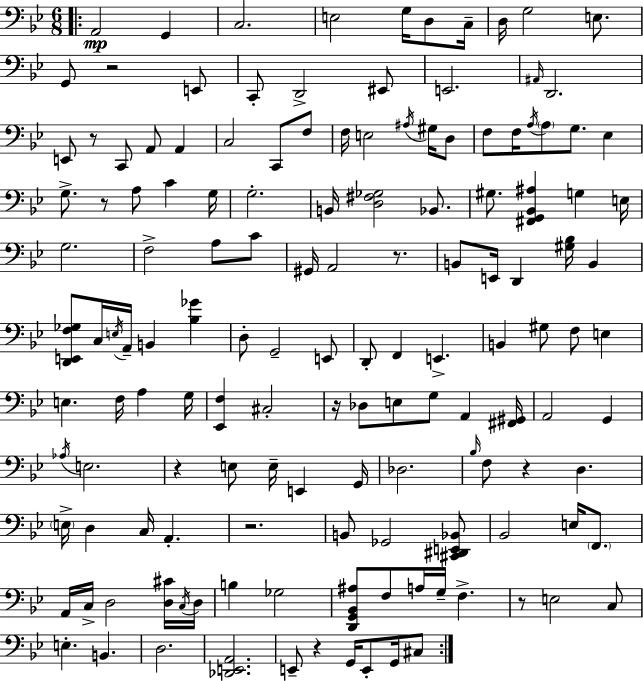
A2/h G2/q C3/h. E3/h G3/s D3/e C3/s D3/s G3/h E3/e. G2/e R/h E2/e C2/e D2/h E#2/e E2/h. {A#2/s} D2/h. E2/e R/e C2/e A2/e A2/q C3/h C2/e F3/e F3/s E3/h {A#3/s} G#3/s D3/e F3/e F3/s {A3/s} A3/e G3/e. Eb3/q G3/e. R/e A3/e C4/q G3/s G3/h. B2/s [D3,F#3,Gb3]/h Bb2/e. G#3/e. [F#2,G2,Bb2,A#3]/q G3/q E3/s G3/h. F3/h A3/e C4/e G#2/s A2/h R/e. B2/e E2/s D2/q [G#3,Bb3]/s B2/q [D2,E2,F3,Gb3]/e C3/s {E3/s} A2/s B2/q [Bb3,Gb4]/q D3/e G2/h E2/e D2/e F2/q E2/q. B2/q G#3/e F3/e E3/q E3/q. F3/s A3/q G3/s [Eb2,F3]/q C#3/h R/s Db3/e E3/e G3/e A2/q [F#2,G#2]/s A2/h G2/q {Ab3/s} E3/h. R/q E3/e E3/s E2/q G2/s Db3/h. {Bb3/s} F3/e R/q D3/q. E3/s D3/q C3/s A2/q. R/h. B2/e Gb2/h [C#2,D#2,E2,Bb2]/e Bb2/h E3/s F2/e. A2/s C3/s D3/h [D3,C#4]/s {C3/s} D3/s B3/q Gb3/h [D2,G2,Bb2,A#3]/e F3/e A3/s G3/s F3/q. R/e E3/h C3/e E3/q. B2/q. D3/h. [Db2,E2,A2]/h. E2/e R/q G2/s E2/e G2/s C#3/e